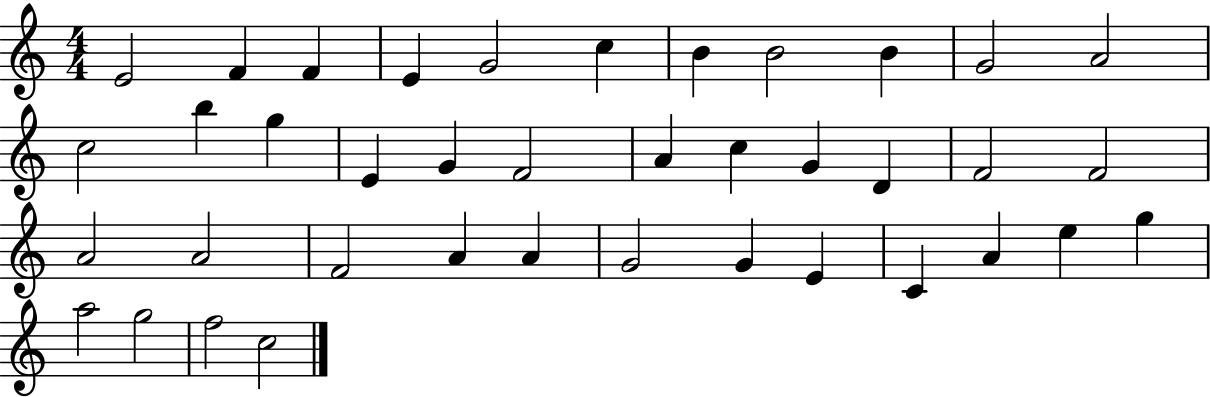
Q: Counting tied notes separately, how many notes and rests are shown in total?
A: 39